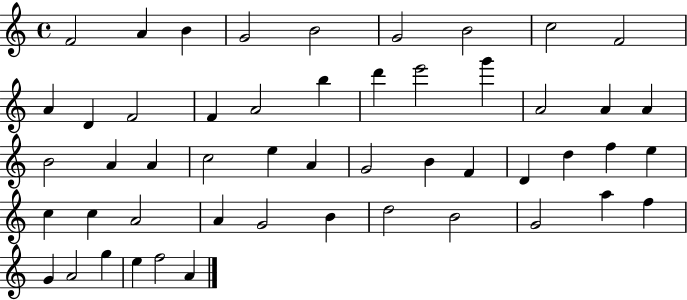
{
  \clef treble
  \time 4/4
  \defaultTimeSignature
  \key c \major
  f'2 a'4 b'4 | g'2 b'2 | g'2 b'2 | c''2 f'2 | \break a'4 d'4 f'2 | f'4 a'2 b''4 | d'''4 e'''2 g'''4 | a'2 a'4 a'4 | \break b'2 a'4 a'4 | c''2 e''4 a'4 | g'2 b'4 f'4 | d'4 d''4 f''4 e''4 | \break c''4 c''4 a'2 | a'4 g'2 b'4 | d''2 b'2 | g'2 a''4 f''4 | \break g'4 a'2 g''4 | e''4 f''2 a'4 | \bar "|."
}